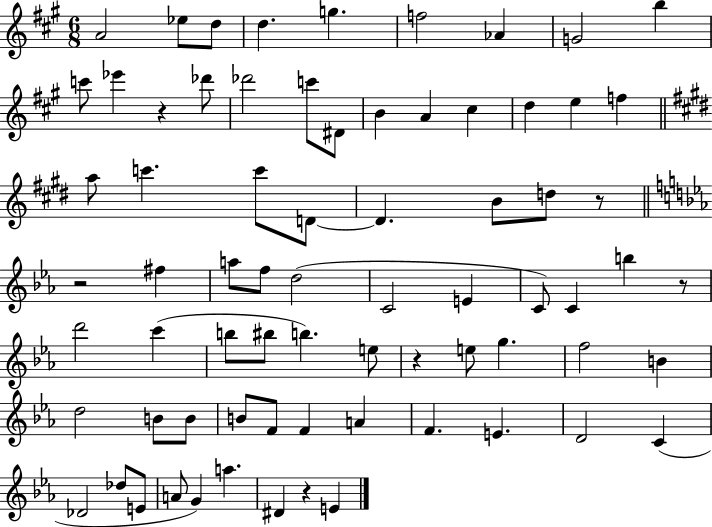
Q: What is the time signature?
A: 6/8